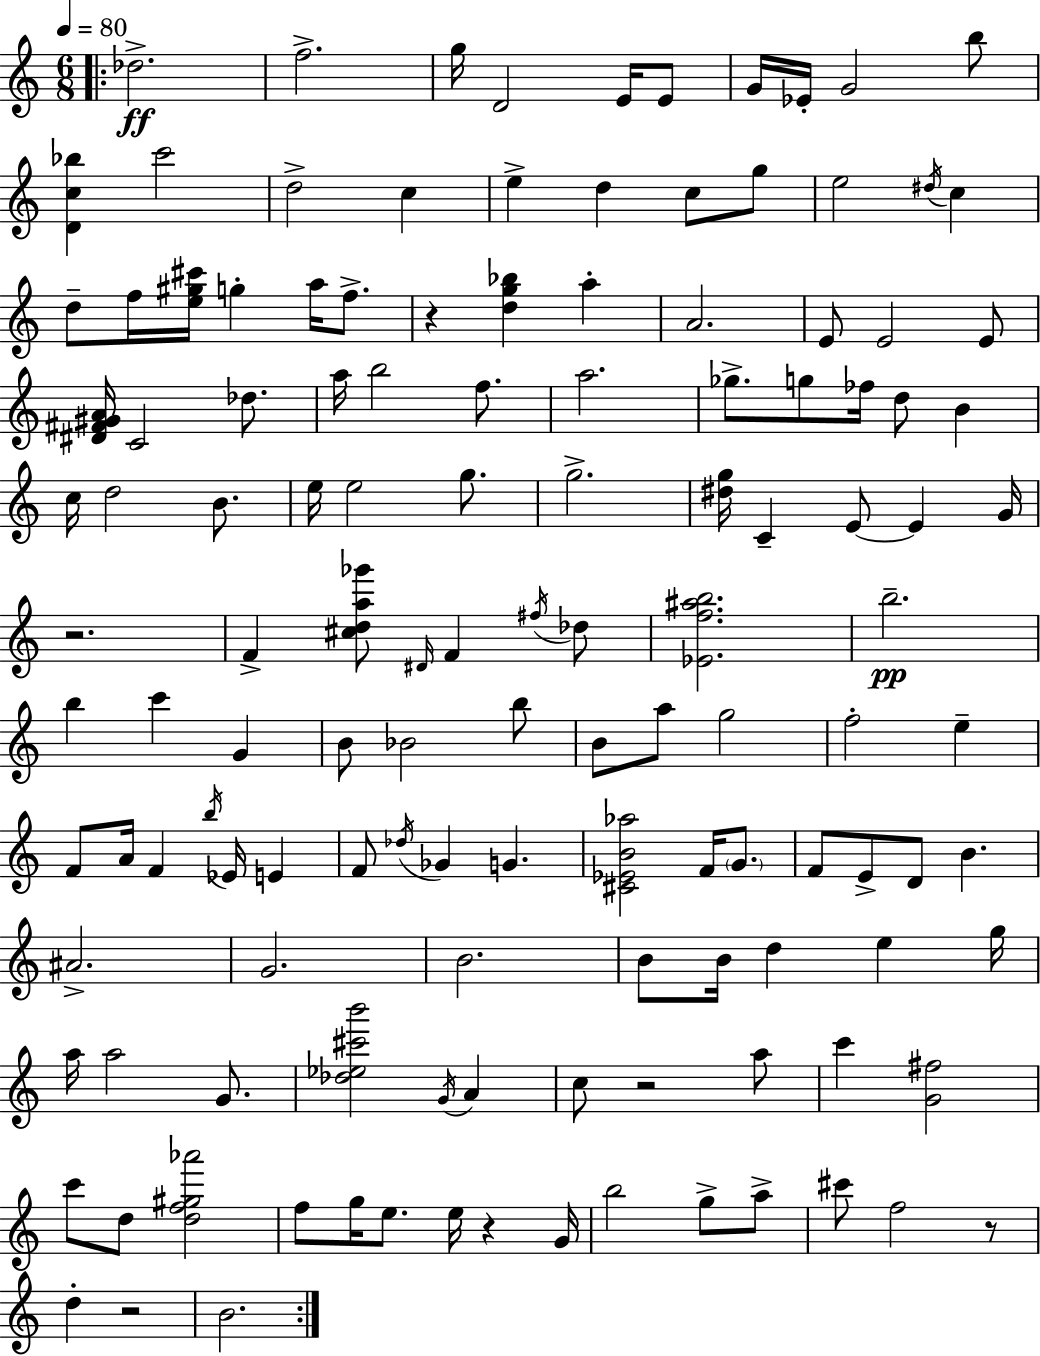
{
  \clef treble
  \numericTimeSignature
  \time 6/8
  \key c \major
  \tempo 4 = 80
  \repeat volta 2 { \bar ".|:" des''2.->\ff | f''2.-> | g''16 d'2 e'16 e'8 | g'16 ees'16-. g'2 b''8 | \break <d' c'' bes''>4 c'''2 | d''2-> c''4 | e''4-> d''4 c''8 g''8 | e''2 \acciaccatura { dis''16 } c''4 | \break d''8-- f''16 <e'' gis'' cis'''>16 g''4-. a''16 f''8.-> | r4 <d'' g'' bes''>4 a''4-. | a'2. | e'8 e'2 e'8 | \break <dis' fis' gis' a'>16 c'2 des''8. | a''16 b''2 f''8. | a''2. | ges''8.-> g''8 fes''16 d''8 b'4 | \break c''16 d''2 b'8. | e''16 e''2 g''8. | g''2.-> | <dis'' g''>16 c'4-- e'8~ e'4 g'16 | \break r2. | f'4-> <cis'' d'' a'' ges'''>8 \grace { dis'16 } f'4 \acciaccatura { fis''16 } des''8 | <ees' f'' ais'' b''>2. | b''2.--\pp | \break b''4 c'''4 g'4 | b'8 bes'2 b''8 | b'8 a''8 g''2 | f''2-. e''4-- | \break f'8 a'16 f'4 \acciaccatura { b''16 } ees'16 e'4 | f'8 \acciaccatura { des''16 } ges'4 g'4. | <cis' ees' b' aes''>2 f'16 \parenthesize g'8. | f'8 e'8-> d'8 b'4. | \break ais'2.-> | g'2. | b'2. | b'8 b'16 d''4 e''4 g''16 | \break a''16 a''2 g'8. | <des'' ees'' cis''' b'''>2 \acciaccatura { g'16 } a'4 | c''8 r2 a''8 | c'''4 <g' fis''>2 | \break c'''8 d''8 <d'' f'' gis'' aes'''>2 | f''8 g''16 e''8. e''16 r4 g'16 | b''2 g''8-> a''8-> | cis'''8 f''2 r8 | \break d''4-. r2 | b'2. | }
}